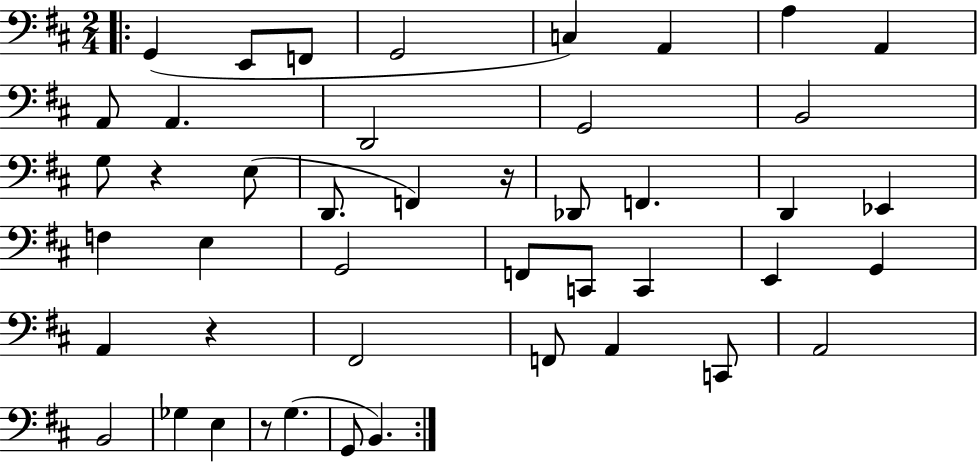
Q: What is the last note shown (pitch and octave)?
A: B2